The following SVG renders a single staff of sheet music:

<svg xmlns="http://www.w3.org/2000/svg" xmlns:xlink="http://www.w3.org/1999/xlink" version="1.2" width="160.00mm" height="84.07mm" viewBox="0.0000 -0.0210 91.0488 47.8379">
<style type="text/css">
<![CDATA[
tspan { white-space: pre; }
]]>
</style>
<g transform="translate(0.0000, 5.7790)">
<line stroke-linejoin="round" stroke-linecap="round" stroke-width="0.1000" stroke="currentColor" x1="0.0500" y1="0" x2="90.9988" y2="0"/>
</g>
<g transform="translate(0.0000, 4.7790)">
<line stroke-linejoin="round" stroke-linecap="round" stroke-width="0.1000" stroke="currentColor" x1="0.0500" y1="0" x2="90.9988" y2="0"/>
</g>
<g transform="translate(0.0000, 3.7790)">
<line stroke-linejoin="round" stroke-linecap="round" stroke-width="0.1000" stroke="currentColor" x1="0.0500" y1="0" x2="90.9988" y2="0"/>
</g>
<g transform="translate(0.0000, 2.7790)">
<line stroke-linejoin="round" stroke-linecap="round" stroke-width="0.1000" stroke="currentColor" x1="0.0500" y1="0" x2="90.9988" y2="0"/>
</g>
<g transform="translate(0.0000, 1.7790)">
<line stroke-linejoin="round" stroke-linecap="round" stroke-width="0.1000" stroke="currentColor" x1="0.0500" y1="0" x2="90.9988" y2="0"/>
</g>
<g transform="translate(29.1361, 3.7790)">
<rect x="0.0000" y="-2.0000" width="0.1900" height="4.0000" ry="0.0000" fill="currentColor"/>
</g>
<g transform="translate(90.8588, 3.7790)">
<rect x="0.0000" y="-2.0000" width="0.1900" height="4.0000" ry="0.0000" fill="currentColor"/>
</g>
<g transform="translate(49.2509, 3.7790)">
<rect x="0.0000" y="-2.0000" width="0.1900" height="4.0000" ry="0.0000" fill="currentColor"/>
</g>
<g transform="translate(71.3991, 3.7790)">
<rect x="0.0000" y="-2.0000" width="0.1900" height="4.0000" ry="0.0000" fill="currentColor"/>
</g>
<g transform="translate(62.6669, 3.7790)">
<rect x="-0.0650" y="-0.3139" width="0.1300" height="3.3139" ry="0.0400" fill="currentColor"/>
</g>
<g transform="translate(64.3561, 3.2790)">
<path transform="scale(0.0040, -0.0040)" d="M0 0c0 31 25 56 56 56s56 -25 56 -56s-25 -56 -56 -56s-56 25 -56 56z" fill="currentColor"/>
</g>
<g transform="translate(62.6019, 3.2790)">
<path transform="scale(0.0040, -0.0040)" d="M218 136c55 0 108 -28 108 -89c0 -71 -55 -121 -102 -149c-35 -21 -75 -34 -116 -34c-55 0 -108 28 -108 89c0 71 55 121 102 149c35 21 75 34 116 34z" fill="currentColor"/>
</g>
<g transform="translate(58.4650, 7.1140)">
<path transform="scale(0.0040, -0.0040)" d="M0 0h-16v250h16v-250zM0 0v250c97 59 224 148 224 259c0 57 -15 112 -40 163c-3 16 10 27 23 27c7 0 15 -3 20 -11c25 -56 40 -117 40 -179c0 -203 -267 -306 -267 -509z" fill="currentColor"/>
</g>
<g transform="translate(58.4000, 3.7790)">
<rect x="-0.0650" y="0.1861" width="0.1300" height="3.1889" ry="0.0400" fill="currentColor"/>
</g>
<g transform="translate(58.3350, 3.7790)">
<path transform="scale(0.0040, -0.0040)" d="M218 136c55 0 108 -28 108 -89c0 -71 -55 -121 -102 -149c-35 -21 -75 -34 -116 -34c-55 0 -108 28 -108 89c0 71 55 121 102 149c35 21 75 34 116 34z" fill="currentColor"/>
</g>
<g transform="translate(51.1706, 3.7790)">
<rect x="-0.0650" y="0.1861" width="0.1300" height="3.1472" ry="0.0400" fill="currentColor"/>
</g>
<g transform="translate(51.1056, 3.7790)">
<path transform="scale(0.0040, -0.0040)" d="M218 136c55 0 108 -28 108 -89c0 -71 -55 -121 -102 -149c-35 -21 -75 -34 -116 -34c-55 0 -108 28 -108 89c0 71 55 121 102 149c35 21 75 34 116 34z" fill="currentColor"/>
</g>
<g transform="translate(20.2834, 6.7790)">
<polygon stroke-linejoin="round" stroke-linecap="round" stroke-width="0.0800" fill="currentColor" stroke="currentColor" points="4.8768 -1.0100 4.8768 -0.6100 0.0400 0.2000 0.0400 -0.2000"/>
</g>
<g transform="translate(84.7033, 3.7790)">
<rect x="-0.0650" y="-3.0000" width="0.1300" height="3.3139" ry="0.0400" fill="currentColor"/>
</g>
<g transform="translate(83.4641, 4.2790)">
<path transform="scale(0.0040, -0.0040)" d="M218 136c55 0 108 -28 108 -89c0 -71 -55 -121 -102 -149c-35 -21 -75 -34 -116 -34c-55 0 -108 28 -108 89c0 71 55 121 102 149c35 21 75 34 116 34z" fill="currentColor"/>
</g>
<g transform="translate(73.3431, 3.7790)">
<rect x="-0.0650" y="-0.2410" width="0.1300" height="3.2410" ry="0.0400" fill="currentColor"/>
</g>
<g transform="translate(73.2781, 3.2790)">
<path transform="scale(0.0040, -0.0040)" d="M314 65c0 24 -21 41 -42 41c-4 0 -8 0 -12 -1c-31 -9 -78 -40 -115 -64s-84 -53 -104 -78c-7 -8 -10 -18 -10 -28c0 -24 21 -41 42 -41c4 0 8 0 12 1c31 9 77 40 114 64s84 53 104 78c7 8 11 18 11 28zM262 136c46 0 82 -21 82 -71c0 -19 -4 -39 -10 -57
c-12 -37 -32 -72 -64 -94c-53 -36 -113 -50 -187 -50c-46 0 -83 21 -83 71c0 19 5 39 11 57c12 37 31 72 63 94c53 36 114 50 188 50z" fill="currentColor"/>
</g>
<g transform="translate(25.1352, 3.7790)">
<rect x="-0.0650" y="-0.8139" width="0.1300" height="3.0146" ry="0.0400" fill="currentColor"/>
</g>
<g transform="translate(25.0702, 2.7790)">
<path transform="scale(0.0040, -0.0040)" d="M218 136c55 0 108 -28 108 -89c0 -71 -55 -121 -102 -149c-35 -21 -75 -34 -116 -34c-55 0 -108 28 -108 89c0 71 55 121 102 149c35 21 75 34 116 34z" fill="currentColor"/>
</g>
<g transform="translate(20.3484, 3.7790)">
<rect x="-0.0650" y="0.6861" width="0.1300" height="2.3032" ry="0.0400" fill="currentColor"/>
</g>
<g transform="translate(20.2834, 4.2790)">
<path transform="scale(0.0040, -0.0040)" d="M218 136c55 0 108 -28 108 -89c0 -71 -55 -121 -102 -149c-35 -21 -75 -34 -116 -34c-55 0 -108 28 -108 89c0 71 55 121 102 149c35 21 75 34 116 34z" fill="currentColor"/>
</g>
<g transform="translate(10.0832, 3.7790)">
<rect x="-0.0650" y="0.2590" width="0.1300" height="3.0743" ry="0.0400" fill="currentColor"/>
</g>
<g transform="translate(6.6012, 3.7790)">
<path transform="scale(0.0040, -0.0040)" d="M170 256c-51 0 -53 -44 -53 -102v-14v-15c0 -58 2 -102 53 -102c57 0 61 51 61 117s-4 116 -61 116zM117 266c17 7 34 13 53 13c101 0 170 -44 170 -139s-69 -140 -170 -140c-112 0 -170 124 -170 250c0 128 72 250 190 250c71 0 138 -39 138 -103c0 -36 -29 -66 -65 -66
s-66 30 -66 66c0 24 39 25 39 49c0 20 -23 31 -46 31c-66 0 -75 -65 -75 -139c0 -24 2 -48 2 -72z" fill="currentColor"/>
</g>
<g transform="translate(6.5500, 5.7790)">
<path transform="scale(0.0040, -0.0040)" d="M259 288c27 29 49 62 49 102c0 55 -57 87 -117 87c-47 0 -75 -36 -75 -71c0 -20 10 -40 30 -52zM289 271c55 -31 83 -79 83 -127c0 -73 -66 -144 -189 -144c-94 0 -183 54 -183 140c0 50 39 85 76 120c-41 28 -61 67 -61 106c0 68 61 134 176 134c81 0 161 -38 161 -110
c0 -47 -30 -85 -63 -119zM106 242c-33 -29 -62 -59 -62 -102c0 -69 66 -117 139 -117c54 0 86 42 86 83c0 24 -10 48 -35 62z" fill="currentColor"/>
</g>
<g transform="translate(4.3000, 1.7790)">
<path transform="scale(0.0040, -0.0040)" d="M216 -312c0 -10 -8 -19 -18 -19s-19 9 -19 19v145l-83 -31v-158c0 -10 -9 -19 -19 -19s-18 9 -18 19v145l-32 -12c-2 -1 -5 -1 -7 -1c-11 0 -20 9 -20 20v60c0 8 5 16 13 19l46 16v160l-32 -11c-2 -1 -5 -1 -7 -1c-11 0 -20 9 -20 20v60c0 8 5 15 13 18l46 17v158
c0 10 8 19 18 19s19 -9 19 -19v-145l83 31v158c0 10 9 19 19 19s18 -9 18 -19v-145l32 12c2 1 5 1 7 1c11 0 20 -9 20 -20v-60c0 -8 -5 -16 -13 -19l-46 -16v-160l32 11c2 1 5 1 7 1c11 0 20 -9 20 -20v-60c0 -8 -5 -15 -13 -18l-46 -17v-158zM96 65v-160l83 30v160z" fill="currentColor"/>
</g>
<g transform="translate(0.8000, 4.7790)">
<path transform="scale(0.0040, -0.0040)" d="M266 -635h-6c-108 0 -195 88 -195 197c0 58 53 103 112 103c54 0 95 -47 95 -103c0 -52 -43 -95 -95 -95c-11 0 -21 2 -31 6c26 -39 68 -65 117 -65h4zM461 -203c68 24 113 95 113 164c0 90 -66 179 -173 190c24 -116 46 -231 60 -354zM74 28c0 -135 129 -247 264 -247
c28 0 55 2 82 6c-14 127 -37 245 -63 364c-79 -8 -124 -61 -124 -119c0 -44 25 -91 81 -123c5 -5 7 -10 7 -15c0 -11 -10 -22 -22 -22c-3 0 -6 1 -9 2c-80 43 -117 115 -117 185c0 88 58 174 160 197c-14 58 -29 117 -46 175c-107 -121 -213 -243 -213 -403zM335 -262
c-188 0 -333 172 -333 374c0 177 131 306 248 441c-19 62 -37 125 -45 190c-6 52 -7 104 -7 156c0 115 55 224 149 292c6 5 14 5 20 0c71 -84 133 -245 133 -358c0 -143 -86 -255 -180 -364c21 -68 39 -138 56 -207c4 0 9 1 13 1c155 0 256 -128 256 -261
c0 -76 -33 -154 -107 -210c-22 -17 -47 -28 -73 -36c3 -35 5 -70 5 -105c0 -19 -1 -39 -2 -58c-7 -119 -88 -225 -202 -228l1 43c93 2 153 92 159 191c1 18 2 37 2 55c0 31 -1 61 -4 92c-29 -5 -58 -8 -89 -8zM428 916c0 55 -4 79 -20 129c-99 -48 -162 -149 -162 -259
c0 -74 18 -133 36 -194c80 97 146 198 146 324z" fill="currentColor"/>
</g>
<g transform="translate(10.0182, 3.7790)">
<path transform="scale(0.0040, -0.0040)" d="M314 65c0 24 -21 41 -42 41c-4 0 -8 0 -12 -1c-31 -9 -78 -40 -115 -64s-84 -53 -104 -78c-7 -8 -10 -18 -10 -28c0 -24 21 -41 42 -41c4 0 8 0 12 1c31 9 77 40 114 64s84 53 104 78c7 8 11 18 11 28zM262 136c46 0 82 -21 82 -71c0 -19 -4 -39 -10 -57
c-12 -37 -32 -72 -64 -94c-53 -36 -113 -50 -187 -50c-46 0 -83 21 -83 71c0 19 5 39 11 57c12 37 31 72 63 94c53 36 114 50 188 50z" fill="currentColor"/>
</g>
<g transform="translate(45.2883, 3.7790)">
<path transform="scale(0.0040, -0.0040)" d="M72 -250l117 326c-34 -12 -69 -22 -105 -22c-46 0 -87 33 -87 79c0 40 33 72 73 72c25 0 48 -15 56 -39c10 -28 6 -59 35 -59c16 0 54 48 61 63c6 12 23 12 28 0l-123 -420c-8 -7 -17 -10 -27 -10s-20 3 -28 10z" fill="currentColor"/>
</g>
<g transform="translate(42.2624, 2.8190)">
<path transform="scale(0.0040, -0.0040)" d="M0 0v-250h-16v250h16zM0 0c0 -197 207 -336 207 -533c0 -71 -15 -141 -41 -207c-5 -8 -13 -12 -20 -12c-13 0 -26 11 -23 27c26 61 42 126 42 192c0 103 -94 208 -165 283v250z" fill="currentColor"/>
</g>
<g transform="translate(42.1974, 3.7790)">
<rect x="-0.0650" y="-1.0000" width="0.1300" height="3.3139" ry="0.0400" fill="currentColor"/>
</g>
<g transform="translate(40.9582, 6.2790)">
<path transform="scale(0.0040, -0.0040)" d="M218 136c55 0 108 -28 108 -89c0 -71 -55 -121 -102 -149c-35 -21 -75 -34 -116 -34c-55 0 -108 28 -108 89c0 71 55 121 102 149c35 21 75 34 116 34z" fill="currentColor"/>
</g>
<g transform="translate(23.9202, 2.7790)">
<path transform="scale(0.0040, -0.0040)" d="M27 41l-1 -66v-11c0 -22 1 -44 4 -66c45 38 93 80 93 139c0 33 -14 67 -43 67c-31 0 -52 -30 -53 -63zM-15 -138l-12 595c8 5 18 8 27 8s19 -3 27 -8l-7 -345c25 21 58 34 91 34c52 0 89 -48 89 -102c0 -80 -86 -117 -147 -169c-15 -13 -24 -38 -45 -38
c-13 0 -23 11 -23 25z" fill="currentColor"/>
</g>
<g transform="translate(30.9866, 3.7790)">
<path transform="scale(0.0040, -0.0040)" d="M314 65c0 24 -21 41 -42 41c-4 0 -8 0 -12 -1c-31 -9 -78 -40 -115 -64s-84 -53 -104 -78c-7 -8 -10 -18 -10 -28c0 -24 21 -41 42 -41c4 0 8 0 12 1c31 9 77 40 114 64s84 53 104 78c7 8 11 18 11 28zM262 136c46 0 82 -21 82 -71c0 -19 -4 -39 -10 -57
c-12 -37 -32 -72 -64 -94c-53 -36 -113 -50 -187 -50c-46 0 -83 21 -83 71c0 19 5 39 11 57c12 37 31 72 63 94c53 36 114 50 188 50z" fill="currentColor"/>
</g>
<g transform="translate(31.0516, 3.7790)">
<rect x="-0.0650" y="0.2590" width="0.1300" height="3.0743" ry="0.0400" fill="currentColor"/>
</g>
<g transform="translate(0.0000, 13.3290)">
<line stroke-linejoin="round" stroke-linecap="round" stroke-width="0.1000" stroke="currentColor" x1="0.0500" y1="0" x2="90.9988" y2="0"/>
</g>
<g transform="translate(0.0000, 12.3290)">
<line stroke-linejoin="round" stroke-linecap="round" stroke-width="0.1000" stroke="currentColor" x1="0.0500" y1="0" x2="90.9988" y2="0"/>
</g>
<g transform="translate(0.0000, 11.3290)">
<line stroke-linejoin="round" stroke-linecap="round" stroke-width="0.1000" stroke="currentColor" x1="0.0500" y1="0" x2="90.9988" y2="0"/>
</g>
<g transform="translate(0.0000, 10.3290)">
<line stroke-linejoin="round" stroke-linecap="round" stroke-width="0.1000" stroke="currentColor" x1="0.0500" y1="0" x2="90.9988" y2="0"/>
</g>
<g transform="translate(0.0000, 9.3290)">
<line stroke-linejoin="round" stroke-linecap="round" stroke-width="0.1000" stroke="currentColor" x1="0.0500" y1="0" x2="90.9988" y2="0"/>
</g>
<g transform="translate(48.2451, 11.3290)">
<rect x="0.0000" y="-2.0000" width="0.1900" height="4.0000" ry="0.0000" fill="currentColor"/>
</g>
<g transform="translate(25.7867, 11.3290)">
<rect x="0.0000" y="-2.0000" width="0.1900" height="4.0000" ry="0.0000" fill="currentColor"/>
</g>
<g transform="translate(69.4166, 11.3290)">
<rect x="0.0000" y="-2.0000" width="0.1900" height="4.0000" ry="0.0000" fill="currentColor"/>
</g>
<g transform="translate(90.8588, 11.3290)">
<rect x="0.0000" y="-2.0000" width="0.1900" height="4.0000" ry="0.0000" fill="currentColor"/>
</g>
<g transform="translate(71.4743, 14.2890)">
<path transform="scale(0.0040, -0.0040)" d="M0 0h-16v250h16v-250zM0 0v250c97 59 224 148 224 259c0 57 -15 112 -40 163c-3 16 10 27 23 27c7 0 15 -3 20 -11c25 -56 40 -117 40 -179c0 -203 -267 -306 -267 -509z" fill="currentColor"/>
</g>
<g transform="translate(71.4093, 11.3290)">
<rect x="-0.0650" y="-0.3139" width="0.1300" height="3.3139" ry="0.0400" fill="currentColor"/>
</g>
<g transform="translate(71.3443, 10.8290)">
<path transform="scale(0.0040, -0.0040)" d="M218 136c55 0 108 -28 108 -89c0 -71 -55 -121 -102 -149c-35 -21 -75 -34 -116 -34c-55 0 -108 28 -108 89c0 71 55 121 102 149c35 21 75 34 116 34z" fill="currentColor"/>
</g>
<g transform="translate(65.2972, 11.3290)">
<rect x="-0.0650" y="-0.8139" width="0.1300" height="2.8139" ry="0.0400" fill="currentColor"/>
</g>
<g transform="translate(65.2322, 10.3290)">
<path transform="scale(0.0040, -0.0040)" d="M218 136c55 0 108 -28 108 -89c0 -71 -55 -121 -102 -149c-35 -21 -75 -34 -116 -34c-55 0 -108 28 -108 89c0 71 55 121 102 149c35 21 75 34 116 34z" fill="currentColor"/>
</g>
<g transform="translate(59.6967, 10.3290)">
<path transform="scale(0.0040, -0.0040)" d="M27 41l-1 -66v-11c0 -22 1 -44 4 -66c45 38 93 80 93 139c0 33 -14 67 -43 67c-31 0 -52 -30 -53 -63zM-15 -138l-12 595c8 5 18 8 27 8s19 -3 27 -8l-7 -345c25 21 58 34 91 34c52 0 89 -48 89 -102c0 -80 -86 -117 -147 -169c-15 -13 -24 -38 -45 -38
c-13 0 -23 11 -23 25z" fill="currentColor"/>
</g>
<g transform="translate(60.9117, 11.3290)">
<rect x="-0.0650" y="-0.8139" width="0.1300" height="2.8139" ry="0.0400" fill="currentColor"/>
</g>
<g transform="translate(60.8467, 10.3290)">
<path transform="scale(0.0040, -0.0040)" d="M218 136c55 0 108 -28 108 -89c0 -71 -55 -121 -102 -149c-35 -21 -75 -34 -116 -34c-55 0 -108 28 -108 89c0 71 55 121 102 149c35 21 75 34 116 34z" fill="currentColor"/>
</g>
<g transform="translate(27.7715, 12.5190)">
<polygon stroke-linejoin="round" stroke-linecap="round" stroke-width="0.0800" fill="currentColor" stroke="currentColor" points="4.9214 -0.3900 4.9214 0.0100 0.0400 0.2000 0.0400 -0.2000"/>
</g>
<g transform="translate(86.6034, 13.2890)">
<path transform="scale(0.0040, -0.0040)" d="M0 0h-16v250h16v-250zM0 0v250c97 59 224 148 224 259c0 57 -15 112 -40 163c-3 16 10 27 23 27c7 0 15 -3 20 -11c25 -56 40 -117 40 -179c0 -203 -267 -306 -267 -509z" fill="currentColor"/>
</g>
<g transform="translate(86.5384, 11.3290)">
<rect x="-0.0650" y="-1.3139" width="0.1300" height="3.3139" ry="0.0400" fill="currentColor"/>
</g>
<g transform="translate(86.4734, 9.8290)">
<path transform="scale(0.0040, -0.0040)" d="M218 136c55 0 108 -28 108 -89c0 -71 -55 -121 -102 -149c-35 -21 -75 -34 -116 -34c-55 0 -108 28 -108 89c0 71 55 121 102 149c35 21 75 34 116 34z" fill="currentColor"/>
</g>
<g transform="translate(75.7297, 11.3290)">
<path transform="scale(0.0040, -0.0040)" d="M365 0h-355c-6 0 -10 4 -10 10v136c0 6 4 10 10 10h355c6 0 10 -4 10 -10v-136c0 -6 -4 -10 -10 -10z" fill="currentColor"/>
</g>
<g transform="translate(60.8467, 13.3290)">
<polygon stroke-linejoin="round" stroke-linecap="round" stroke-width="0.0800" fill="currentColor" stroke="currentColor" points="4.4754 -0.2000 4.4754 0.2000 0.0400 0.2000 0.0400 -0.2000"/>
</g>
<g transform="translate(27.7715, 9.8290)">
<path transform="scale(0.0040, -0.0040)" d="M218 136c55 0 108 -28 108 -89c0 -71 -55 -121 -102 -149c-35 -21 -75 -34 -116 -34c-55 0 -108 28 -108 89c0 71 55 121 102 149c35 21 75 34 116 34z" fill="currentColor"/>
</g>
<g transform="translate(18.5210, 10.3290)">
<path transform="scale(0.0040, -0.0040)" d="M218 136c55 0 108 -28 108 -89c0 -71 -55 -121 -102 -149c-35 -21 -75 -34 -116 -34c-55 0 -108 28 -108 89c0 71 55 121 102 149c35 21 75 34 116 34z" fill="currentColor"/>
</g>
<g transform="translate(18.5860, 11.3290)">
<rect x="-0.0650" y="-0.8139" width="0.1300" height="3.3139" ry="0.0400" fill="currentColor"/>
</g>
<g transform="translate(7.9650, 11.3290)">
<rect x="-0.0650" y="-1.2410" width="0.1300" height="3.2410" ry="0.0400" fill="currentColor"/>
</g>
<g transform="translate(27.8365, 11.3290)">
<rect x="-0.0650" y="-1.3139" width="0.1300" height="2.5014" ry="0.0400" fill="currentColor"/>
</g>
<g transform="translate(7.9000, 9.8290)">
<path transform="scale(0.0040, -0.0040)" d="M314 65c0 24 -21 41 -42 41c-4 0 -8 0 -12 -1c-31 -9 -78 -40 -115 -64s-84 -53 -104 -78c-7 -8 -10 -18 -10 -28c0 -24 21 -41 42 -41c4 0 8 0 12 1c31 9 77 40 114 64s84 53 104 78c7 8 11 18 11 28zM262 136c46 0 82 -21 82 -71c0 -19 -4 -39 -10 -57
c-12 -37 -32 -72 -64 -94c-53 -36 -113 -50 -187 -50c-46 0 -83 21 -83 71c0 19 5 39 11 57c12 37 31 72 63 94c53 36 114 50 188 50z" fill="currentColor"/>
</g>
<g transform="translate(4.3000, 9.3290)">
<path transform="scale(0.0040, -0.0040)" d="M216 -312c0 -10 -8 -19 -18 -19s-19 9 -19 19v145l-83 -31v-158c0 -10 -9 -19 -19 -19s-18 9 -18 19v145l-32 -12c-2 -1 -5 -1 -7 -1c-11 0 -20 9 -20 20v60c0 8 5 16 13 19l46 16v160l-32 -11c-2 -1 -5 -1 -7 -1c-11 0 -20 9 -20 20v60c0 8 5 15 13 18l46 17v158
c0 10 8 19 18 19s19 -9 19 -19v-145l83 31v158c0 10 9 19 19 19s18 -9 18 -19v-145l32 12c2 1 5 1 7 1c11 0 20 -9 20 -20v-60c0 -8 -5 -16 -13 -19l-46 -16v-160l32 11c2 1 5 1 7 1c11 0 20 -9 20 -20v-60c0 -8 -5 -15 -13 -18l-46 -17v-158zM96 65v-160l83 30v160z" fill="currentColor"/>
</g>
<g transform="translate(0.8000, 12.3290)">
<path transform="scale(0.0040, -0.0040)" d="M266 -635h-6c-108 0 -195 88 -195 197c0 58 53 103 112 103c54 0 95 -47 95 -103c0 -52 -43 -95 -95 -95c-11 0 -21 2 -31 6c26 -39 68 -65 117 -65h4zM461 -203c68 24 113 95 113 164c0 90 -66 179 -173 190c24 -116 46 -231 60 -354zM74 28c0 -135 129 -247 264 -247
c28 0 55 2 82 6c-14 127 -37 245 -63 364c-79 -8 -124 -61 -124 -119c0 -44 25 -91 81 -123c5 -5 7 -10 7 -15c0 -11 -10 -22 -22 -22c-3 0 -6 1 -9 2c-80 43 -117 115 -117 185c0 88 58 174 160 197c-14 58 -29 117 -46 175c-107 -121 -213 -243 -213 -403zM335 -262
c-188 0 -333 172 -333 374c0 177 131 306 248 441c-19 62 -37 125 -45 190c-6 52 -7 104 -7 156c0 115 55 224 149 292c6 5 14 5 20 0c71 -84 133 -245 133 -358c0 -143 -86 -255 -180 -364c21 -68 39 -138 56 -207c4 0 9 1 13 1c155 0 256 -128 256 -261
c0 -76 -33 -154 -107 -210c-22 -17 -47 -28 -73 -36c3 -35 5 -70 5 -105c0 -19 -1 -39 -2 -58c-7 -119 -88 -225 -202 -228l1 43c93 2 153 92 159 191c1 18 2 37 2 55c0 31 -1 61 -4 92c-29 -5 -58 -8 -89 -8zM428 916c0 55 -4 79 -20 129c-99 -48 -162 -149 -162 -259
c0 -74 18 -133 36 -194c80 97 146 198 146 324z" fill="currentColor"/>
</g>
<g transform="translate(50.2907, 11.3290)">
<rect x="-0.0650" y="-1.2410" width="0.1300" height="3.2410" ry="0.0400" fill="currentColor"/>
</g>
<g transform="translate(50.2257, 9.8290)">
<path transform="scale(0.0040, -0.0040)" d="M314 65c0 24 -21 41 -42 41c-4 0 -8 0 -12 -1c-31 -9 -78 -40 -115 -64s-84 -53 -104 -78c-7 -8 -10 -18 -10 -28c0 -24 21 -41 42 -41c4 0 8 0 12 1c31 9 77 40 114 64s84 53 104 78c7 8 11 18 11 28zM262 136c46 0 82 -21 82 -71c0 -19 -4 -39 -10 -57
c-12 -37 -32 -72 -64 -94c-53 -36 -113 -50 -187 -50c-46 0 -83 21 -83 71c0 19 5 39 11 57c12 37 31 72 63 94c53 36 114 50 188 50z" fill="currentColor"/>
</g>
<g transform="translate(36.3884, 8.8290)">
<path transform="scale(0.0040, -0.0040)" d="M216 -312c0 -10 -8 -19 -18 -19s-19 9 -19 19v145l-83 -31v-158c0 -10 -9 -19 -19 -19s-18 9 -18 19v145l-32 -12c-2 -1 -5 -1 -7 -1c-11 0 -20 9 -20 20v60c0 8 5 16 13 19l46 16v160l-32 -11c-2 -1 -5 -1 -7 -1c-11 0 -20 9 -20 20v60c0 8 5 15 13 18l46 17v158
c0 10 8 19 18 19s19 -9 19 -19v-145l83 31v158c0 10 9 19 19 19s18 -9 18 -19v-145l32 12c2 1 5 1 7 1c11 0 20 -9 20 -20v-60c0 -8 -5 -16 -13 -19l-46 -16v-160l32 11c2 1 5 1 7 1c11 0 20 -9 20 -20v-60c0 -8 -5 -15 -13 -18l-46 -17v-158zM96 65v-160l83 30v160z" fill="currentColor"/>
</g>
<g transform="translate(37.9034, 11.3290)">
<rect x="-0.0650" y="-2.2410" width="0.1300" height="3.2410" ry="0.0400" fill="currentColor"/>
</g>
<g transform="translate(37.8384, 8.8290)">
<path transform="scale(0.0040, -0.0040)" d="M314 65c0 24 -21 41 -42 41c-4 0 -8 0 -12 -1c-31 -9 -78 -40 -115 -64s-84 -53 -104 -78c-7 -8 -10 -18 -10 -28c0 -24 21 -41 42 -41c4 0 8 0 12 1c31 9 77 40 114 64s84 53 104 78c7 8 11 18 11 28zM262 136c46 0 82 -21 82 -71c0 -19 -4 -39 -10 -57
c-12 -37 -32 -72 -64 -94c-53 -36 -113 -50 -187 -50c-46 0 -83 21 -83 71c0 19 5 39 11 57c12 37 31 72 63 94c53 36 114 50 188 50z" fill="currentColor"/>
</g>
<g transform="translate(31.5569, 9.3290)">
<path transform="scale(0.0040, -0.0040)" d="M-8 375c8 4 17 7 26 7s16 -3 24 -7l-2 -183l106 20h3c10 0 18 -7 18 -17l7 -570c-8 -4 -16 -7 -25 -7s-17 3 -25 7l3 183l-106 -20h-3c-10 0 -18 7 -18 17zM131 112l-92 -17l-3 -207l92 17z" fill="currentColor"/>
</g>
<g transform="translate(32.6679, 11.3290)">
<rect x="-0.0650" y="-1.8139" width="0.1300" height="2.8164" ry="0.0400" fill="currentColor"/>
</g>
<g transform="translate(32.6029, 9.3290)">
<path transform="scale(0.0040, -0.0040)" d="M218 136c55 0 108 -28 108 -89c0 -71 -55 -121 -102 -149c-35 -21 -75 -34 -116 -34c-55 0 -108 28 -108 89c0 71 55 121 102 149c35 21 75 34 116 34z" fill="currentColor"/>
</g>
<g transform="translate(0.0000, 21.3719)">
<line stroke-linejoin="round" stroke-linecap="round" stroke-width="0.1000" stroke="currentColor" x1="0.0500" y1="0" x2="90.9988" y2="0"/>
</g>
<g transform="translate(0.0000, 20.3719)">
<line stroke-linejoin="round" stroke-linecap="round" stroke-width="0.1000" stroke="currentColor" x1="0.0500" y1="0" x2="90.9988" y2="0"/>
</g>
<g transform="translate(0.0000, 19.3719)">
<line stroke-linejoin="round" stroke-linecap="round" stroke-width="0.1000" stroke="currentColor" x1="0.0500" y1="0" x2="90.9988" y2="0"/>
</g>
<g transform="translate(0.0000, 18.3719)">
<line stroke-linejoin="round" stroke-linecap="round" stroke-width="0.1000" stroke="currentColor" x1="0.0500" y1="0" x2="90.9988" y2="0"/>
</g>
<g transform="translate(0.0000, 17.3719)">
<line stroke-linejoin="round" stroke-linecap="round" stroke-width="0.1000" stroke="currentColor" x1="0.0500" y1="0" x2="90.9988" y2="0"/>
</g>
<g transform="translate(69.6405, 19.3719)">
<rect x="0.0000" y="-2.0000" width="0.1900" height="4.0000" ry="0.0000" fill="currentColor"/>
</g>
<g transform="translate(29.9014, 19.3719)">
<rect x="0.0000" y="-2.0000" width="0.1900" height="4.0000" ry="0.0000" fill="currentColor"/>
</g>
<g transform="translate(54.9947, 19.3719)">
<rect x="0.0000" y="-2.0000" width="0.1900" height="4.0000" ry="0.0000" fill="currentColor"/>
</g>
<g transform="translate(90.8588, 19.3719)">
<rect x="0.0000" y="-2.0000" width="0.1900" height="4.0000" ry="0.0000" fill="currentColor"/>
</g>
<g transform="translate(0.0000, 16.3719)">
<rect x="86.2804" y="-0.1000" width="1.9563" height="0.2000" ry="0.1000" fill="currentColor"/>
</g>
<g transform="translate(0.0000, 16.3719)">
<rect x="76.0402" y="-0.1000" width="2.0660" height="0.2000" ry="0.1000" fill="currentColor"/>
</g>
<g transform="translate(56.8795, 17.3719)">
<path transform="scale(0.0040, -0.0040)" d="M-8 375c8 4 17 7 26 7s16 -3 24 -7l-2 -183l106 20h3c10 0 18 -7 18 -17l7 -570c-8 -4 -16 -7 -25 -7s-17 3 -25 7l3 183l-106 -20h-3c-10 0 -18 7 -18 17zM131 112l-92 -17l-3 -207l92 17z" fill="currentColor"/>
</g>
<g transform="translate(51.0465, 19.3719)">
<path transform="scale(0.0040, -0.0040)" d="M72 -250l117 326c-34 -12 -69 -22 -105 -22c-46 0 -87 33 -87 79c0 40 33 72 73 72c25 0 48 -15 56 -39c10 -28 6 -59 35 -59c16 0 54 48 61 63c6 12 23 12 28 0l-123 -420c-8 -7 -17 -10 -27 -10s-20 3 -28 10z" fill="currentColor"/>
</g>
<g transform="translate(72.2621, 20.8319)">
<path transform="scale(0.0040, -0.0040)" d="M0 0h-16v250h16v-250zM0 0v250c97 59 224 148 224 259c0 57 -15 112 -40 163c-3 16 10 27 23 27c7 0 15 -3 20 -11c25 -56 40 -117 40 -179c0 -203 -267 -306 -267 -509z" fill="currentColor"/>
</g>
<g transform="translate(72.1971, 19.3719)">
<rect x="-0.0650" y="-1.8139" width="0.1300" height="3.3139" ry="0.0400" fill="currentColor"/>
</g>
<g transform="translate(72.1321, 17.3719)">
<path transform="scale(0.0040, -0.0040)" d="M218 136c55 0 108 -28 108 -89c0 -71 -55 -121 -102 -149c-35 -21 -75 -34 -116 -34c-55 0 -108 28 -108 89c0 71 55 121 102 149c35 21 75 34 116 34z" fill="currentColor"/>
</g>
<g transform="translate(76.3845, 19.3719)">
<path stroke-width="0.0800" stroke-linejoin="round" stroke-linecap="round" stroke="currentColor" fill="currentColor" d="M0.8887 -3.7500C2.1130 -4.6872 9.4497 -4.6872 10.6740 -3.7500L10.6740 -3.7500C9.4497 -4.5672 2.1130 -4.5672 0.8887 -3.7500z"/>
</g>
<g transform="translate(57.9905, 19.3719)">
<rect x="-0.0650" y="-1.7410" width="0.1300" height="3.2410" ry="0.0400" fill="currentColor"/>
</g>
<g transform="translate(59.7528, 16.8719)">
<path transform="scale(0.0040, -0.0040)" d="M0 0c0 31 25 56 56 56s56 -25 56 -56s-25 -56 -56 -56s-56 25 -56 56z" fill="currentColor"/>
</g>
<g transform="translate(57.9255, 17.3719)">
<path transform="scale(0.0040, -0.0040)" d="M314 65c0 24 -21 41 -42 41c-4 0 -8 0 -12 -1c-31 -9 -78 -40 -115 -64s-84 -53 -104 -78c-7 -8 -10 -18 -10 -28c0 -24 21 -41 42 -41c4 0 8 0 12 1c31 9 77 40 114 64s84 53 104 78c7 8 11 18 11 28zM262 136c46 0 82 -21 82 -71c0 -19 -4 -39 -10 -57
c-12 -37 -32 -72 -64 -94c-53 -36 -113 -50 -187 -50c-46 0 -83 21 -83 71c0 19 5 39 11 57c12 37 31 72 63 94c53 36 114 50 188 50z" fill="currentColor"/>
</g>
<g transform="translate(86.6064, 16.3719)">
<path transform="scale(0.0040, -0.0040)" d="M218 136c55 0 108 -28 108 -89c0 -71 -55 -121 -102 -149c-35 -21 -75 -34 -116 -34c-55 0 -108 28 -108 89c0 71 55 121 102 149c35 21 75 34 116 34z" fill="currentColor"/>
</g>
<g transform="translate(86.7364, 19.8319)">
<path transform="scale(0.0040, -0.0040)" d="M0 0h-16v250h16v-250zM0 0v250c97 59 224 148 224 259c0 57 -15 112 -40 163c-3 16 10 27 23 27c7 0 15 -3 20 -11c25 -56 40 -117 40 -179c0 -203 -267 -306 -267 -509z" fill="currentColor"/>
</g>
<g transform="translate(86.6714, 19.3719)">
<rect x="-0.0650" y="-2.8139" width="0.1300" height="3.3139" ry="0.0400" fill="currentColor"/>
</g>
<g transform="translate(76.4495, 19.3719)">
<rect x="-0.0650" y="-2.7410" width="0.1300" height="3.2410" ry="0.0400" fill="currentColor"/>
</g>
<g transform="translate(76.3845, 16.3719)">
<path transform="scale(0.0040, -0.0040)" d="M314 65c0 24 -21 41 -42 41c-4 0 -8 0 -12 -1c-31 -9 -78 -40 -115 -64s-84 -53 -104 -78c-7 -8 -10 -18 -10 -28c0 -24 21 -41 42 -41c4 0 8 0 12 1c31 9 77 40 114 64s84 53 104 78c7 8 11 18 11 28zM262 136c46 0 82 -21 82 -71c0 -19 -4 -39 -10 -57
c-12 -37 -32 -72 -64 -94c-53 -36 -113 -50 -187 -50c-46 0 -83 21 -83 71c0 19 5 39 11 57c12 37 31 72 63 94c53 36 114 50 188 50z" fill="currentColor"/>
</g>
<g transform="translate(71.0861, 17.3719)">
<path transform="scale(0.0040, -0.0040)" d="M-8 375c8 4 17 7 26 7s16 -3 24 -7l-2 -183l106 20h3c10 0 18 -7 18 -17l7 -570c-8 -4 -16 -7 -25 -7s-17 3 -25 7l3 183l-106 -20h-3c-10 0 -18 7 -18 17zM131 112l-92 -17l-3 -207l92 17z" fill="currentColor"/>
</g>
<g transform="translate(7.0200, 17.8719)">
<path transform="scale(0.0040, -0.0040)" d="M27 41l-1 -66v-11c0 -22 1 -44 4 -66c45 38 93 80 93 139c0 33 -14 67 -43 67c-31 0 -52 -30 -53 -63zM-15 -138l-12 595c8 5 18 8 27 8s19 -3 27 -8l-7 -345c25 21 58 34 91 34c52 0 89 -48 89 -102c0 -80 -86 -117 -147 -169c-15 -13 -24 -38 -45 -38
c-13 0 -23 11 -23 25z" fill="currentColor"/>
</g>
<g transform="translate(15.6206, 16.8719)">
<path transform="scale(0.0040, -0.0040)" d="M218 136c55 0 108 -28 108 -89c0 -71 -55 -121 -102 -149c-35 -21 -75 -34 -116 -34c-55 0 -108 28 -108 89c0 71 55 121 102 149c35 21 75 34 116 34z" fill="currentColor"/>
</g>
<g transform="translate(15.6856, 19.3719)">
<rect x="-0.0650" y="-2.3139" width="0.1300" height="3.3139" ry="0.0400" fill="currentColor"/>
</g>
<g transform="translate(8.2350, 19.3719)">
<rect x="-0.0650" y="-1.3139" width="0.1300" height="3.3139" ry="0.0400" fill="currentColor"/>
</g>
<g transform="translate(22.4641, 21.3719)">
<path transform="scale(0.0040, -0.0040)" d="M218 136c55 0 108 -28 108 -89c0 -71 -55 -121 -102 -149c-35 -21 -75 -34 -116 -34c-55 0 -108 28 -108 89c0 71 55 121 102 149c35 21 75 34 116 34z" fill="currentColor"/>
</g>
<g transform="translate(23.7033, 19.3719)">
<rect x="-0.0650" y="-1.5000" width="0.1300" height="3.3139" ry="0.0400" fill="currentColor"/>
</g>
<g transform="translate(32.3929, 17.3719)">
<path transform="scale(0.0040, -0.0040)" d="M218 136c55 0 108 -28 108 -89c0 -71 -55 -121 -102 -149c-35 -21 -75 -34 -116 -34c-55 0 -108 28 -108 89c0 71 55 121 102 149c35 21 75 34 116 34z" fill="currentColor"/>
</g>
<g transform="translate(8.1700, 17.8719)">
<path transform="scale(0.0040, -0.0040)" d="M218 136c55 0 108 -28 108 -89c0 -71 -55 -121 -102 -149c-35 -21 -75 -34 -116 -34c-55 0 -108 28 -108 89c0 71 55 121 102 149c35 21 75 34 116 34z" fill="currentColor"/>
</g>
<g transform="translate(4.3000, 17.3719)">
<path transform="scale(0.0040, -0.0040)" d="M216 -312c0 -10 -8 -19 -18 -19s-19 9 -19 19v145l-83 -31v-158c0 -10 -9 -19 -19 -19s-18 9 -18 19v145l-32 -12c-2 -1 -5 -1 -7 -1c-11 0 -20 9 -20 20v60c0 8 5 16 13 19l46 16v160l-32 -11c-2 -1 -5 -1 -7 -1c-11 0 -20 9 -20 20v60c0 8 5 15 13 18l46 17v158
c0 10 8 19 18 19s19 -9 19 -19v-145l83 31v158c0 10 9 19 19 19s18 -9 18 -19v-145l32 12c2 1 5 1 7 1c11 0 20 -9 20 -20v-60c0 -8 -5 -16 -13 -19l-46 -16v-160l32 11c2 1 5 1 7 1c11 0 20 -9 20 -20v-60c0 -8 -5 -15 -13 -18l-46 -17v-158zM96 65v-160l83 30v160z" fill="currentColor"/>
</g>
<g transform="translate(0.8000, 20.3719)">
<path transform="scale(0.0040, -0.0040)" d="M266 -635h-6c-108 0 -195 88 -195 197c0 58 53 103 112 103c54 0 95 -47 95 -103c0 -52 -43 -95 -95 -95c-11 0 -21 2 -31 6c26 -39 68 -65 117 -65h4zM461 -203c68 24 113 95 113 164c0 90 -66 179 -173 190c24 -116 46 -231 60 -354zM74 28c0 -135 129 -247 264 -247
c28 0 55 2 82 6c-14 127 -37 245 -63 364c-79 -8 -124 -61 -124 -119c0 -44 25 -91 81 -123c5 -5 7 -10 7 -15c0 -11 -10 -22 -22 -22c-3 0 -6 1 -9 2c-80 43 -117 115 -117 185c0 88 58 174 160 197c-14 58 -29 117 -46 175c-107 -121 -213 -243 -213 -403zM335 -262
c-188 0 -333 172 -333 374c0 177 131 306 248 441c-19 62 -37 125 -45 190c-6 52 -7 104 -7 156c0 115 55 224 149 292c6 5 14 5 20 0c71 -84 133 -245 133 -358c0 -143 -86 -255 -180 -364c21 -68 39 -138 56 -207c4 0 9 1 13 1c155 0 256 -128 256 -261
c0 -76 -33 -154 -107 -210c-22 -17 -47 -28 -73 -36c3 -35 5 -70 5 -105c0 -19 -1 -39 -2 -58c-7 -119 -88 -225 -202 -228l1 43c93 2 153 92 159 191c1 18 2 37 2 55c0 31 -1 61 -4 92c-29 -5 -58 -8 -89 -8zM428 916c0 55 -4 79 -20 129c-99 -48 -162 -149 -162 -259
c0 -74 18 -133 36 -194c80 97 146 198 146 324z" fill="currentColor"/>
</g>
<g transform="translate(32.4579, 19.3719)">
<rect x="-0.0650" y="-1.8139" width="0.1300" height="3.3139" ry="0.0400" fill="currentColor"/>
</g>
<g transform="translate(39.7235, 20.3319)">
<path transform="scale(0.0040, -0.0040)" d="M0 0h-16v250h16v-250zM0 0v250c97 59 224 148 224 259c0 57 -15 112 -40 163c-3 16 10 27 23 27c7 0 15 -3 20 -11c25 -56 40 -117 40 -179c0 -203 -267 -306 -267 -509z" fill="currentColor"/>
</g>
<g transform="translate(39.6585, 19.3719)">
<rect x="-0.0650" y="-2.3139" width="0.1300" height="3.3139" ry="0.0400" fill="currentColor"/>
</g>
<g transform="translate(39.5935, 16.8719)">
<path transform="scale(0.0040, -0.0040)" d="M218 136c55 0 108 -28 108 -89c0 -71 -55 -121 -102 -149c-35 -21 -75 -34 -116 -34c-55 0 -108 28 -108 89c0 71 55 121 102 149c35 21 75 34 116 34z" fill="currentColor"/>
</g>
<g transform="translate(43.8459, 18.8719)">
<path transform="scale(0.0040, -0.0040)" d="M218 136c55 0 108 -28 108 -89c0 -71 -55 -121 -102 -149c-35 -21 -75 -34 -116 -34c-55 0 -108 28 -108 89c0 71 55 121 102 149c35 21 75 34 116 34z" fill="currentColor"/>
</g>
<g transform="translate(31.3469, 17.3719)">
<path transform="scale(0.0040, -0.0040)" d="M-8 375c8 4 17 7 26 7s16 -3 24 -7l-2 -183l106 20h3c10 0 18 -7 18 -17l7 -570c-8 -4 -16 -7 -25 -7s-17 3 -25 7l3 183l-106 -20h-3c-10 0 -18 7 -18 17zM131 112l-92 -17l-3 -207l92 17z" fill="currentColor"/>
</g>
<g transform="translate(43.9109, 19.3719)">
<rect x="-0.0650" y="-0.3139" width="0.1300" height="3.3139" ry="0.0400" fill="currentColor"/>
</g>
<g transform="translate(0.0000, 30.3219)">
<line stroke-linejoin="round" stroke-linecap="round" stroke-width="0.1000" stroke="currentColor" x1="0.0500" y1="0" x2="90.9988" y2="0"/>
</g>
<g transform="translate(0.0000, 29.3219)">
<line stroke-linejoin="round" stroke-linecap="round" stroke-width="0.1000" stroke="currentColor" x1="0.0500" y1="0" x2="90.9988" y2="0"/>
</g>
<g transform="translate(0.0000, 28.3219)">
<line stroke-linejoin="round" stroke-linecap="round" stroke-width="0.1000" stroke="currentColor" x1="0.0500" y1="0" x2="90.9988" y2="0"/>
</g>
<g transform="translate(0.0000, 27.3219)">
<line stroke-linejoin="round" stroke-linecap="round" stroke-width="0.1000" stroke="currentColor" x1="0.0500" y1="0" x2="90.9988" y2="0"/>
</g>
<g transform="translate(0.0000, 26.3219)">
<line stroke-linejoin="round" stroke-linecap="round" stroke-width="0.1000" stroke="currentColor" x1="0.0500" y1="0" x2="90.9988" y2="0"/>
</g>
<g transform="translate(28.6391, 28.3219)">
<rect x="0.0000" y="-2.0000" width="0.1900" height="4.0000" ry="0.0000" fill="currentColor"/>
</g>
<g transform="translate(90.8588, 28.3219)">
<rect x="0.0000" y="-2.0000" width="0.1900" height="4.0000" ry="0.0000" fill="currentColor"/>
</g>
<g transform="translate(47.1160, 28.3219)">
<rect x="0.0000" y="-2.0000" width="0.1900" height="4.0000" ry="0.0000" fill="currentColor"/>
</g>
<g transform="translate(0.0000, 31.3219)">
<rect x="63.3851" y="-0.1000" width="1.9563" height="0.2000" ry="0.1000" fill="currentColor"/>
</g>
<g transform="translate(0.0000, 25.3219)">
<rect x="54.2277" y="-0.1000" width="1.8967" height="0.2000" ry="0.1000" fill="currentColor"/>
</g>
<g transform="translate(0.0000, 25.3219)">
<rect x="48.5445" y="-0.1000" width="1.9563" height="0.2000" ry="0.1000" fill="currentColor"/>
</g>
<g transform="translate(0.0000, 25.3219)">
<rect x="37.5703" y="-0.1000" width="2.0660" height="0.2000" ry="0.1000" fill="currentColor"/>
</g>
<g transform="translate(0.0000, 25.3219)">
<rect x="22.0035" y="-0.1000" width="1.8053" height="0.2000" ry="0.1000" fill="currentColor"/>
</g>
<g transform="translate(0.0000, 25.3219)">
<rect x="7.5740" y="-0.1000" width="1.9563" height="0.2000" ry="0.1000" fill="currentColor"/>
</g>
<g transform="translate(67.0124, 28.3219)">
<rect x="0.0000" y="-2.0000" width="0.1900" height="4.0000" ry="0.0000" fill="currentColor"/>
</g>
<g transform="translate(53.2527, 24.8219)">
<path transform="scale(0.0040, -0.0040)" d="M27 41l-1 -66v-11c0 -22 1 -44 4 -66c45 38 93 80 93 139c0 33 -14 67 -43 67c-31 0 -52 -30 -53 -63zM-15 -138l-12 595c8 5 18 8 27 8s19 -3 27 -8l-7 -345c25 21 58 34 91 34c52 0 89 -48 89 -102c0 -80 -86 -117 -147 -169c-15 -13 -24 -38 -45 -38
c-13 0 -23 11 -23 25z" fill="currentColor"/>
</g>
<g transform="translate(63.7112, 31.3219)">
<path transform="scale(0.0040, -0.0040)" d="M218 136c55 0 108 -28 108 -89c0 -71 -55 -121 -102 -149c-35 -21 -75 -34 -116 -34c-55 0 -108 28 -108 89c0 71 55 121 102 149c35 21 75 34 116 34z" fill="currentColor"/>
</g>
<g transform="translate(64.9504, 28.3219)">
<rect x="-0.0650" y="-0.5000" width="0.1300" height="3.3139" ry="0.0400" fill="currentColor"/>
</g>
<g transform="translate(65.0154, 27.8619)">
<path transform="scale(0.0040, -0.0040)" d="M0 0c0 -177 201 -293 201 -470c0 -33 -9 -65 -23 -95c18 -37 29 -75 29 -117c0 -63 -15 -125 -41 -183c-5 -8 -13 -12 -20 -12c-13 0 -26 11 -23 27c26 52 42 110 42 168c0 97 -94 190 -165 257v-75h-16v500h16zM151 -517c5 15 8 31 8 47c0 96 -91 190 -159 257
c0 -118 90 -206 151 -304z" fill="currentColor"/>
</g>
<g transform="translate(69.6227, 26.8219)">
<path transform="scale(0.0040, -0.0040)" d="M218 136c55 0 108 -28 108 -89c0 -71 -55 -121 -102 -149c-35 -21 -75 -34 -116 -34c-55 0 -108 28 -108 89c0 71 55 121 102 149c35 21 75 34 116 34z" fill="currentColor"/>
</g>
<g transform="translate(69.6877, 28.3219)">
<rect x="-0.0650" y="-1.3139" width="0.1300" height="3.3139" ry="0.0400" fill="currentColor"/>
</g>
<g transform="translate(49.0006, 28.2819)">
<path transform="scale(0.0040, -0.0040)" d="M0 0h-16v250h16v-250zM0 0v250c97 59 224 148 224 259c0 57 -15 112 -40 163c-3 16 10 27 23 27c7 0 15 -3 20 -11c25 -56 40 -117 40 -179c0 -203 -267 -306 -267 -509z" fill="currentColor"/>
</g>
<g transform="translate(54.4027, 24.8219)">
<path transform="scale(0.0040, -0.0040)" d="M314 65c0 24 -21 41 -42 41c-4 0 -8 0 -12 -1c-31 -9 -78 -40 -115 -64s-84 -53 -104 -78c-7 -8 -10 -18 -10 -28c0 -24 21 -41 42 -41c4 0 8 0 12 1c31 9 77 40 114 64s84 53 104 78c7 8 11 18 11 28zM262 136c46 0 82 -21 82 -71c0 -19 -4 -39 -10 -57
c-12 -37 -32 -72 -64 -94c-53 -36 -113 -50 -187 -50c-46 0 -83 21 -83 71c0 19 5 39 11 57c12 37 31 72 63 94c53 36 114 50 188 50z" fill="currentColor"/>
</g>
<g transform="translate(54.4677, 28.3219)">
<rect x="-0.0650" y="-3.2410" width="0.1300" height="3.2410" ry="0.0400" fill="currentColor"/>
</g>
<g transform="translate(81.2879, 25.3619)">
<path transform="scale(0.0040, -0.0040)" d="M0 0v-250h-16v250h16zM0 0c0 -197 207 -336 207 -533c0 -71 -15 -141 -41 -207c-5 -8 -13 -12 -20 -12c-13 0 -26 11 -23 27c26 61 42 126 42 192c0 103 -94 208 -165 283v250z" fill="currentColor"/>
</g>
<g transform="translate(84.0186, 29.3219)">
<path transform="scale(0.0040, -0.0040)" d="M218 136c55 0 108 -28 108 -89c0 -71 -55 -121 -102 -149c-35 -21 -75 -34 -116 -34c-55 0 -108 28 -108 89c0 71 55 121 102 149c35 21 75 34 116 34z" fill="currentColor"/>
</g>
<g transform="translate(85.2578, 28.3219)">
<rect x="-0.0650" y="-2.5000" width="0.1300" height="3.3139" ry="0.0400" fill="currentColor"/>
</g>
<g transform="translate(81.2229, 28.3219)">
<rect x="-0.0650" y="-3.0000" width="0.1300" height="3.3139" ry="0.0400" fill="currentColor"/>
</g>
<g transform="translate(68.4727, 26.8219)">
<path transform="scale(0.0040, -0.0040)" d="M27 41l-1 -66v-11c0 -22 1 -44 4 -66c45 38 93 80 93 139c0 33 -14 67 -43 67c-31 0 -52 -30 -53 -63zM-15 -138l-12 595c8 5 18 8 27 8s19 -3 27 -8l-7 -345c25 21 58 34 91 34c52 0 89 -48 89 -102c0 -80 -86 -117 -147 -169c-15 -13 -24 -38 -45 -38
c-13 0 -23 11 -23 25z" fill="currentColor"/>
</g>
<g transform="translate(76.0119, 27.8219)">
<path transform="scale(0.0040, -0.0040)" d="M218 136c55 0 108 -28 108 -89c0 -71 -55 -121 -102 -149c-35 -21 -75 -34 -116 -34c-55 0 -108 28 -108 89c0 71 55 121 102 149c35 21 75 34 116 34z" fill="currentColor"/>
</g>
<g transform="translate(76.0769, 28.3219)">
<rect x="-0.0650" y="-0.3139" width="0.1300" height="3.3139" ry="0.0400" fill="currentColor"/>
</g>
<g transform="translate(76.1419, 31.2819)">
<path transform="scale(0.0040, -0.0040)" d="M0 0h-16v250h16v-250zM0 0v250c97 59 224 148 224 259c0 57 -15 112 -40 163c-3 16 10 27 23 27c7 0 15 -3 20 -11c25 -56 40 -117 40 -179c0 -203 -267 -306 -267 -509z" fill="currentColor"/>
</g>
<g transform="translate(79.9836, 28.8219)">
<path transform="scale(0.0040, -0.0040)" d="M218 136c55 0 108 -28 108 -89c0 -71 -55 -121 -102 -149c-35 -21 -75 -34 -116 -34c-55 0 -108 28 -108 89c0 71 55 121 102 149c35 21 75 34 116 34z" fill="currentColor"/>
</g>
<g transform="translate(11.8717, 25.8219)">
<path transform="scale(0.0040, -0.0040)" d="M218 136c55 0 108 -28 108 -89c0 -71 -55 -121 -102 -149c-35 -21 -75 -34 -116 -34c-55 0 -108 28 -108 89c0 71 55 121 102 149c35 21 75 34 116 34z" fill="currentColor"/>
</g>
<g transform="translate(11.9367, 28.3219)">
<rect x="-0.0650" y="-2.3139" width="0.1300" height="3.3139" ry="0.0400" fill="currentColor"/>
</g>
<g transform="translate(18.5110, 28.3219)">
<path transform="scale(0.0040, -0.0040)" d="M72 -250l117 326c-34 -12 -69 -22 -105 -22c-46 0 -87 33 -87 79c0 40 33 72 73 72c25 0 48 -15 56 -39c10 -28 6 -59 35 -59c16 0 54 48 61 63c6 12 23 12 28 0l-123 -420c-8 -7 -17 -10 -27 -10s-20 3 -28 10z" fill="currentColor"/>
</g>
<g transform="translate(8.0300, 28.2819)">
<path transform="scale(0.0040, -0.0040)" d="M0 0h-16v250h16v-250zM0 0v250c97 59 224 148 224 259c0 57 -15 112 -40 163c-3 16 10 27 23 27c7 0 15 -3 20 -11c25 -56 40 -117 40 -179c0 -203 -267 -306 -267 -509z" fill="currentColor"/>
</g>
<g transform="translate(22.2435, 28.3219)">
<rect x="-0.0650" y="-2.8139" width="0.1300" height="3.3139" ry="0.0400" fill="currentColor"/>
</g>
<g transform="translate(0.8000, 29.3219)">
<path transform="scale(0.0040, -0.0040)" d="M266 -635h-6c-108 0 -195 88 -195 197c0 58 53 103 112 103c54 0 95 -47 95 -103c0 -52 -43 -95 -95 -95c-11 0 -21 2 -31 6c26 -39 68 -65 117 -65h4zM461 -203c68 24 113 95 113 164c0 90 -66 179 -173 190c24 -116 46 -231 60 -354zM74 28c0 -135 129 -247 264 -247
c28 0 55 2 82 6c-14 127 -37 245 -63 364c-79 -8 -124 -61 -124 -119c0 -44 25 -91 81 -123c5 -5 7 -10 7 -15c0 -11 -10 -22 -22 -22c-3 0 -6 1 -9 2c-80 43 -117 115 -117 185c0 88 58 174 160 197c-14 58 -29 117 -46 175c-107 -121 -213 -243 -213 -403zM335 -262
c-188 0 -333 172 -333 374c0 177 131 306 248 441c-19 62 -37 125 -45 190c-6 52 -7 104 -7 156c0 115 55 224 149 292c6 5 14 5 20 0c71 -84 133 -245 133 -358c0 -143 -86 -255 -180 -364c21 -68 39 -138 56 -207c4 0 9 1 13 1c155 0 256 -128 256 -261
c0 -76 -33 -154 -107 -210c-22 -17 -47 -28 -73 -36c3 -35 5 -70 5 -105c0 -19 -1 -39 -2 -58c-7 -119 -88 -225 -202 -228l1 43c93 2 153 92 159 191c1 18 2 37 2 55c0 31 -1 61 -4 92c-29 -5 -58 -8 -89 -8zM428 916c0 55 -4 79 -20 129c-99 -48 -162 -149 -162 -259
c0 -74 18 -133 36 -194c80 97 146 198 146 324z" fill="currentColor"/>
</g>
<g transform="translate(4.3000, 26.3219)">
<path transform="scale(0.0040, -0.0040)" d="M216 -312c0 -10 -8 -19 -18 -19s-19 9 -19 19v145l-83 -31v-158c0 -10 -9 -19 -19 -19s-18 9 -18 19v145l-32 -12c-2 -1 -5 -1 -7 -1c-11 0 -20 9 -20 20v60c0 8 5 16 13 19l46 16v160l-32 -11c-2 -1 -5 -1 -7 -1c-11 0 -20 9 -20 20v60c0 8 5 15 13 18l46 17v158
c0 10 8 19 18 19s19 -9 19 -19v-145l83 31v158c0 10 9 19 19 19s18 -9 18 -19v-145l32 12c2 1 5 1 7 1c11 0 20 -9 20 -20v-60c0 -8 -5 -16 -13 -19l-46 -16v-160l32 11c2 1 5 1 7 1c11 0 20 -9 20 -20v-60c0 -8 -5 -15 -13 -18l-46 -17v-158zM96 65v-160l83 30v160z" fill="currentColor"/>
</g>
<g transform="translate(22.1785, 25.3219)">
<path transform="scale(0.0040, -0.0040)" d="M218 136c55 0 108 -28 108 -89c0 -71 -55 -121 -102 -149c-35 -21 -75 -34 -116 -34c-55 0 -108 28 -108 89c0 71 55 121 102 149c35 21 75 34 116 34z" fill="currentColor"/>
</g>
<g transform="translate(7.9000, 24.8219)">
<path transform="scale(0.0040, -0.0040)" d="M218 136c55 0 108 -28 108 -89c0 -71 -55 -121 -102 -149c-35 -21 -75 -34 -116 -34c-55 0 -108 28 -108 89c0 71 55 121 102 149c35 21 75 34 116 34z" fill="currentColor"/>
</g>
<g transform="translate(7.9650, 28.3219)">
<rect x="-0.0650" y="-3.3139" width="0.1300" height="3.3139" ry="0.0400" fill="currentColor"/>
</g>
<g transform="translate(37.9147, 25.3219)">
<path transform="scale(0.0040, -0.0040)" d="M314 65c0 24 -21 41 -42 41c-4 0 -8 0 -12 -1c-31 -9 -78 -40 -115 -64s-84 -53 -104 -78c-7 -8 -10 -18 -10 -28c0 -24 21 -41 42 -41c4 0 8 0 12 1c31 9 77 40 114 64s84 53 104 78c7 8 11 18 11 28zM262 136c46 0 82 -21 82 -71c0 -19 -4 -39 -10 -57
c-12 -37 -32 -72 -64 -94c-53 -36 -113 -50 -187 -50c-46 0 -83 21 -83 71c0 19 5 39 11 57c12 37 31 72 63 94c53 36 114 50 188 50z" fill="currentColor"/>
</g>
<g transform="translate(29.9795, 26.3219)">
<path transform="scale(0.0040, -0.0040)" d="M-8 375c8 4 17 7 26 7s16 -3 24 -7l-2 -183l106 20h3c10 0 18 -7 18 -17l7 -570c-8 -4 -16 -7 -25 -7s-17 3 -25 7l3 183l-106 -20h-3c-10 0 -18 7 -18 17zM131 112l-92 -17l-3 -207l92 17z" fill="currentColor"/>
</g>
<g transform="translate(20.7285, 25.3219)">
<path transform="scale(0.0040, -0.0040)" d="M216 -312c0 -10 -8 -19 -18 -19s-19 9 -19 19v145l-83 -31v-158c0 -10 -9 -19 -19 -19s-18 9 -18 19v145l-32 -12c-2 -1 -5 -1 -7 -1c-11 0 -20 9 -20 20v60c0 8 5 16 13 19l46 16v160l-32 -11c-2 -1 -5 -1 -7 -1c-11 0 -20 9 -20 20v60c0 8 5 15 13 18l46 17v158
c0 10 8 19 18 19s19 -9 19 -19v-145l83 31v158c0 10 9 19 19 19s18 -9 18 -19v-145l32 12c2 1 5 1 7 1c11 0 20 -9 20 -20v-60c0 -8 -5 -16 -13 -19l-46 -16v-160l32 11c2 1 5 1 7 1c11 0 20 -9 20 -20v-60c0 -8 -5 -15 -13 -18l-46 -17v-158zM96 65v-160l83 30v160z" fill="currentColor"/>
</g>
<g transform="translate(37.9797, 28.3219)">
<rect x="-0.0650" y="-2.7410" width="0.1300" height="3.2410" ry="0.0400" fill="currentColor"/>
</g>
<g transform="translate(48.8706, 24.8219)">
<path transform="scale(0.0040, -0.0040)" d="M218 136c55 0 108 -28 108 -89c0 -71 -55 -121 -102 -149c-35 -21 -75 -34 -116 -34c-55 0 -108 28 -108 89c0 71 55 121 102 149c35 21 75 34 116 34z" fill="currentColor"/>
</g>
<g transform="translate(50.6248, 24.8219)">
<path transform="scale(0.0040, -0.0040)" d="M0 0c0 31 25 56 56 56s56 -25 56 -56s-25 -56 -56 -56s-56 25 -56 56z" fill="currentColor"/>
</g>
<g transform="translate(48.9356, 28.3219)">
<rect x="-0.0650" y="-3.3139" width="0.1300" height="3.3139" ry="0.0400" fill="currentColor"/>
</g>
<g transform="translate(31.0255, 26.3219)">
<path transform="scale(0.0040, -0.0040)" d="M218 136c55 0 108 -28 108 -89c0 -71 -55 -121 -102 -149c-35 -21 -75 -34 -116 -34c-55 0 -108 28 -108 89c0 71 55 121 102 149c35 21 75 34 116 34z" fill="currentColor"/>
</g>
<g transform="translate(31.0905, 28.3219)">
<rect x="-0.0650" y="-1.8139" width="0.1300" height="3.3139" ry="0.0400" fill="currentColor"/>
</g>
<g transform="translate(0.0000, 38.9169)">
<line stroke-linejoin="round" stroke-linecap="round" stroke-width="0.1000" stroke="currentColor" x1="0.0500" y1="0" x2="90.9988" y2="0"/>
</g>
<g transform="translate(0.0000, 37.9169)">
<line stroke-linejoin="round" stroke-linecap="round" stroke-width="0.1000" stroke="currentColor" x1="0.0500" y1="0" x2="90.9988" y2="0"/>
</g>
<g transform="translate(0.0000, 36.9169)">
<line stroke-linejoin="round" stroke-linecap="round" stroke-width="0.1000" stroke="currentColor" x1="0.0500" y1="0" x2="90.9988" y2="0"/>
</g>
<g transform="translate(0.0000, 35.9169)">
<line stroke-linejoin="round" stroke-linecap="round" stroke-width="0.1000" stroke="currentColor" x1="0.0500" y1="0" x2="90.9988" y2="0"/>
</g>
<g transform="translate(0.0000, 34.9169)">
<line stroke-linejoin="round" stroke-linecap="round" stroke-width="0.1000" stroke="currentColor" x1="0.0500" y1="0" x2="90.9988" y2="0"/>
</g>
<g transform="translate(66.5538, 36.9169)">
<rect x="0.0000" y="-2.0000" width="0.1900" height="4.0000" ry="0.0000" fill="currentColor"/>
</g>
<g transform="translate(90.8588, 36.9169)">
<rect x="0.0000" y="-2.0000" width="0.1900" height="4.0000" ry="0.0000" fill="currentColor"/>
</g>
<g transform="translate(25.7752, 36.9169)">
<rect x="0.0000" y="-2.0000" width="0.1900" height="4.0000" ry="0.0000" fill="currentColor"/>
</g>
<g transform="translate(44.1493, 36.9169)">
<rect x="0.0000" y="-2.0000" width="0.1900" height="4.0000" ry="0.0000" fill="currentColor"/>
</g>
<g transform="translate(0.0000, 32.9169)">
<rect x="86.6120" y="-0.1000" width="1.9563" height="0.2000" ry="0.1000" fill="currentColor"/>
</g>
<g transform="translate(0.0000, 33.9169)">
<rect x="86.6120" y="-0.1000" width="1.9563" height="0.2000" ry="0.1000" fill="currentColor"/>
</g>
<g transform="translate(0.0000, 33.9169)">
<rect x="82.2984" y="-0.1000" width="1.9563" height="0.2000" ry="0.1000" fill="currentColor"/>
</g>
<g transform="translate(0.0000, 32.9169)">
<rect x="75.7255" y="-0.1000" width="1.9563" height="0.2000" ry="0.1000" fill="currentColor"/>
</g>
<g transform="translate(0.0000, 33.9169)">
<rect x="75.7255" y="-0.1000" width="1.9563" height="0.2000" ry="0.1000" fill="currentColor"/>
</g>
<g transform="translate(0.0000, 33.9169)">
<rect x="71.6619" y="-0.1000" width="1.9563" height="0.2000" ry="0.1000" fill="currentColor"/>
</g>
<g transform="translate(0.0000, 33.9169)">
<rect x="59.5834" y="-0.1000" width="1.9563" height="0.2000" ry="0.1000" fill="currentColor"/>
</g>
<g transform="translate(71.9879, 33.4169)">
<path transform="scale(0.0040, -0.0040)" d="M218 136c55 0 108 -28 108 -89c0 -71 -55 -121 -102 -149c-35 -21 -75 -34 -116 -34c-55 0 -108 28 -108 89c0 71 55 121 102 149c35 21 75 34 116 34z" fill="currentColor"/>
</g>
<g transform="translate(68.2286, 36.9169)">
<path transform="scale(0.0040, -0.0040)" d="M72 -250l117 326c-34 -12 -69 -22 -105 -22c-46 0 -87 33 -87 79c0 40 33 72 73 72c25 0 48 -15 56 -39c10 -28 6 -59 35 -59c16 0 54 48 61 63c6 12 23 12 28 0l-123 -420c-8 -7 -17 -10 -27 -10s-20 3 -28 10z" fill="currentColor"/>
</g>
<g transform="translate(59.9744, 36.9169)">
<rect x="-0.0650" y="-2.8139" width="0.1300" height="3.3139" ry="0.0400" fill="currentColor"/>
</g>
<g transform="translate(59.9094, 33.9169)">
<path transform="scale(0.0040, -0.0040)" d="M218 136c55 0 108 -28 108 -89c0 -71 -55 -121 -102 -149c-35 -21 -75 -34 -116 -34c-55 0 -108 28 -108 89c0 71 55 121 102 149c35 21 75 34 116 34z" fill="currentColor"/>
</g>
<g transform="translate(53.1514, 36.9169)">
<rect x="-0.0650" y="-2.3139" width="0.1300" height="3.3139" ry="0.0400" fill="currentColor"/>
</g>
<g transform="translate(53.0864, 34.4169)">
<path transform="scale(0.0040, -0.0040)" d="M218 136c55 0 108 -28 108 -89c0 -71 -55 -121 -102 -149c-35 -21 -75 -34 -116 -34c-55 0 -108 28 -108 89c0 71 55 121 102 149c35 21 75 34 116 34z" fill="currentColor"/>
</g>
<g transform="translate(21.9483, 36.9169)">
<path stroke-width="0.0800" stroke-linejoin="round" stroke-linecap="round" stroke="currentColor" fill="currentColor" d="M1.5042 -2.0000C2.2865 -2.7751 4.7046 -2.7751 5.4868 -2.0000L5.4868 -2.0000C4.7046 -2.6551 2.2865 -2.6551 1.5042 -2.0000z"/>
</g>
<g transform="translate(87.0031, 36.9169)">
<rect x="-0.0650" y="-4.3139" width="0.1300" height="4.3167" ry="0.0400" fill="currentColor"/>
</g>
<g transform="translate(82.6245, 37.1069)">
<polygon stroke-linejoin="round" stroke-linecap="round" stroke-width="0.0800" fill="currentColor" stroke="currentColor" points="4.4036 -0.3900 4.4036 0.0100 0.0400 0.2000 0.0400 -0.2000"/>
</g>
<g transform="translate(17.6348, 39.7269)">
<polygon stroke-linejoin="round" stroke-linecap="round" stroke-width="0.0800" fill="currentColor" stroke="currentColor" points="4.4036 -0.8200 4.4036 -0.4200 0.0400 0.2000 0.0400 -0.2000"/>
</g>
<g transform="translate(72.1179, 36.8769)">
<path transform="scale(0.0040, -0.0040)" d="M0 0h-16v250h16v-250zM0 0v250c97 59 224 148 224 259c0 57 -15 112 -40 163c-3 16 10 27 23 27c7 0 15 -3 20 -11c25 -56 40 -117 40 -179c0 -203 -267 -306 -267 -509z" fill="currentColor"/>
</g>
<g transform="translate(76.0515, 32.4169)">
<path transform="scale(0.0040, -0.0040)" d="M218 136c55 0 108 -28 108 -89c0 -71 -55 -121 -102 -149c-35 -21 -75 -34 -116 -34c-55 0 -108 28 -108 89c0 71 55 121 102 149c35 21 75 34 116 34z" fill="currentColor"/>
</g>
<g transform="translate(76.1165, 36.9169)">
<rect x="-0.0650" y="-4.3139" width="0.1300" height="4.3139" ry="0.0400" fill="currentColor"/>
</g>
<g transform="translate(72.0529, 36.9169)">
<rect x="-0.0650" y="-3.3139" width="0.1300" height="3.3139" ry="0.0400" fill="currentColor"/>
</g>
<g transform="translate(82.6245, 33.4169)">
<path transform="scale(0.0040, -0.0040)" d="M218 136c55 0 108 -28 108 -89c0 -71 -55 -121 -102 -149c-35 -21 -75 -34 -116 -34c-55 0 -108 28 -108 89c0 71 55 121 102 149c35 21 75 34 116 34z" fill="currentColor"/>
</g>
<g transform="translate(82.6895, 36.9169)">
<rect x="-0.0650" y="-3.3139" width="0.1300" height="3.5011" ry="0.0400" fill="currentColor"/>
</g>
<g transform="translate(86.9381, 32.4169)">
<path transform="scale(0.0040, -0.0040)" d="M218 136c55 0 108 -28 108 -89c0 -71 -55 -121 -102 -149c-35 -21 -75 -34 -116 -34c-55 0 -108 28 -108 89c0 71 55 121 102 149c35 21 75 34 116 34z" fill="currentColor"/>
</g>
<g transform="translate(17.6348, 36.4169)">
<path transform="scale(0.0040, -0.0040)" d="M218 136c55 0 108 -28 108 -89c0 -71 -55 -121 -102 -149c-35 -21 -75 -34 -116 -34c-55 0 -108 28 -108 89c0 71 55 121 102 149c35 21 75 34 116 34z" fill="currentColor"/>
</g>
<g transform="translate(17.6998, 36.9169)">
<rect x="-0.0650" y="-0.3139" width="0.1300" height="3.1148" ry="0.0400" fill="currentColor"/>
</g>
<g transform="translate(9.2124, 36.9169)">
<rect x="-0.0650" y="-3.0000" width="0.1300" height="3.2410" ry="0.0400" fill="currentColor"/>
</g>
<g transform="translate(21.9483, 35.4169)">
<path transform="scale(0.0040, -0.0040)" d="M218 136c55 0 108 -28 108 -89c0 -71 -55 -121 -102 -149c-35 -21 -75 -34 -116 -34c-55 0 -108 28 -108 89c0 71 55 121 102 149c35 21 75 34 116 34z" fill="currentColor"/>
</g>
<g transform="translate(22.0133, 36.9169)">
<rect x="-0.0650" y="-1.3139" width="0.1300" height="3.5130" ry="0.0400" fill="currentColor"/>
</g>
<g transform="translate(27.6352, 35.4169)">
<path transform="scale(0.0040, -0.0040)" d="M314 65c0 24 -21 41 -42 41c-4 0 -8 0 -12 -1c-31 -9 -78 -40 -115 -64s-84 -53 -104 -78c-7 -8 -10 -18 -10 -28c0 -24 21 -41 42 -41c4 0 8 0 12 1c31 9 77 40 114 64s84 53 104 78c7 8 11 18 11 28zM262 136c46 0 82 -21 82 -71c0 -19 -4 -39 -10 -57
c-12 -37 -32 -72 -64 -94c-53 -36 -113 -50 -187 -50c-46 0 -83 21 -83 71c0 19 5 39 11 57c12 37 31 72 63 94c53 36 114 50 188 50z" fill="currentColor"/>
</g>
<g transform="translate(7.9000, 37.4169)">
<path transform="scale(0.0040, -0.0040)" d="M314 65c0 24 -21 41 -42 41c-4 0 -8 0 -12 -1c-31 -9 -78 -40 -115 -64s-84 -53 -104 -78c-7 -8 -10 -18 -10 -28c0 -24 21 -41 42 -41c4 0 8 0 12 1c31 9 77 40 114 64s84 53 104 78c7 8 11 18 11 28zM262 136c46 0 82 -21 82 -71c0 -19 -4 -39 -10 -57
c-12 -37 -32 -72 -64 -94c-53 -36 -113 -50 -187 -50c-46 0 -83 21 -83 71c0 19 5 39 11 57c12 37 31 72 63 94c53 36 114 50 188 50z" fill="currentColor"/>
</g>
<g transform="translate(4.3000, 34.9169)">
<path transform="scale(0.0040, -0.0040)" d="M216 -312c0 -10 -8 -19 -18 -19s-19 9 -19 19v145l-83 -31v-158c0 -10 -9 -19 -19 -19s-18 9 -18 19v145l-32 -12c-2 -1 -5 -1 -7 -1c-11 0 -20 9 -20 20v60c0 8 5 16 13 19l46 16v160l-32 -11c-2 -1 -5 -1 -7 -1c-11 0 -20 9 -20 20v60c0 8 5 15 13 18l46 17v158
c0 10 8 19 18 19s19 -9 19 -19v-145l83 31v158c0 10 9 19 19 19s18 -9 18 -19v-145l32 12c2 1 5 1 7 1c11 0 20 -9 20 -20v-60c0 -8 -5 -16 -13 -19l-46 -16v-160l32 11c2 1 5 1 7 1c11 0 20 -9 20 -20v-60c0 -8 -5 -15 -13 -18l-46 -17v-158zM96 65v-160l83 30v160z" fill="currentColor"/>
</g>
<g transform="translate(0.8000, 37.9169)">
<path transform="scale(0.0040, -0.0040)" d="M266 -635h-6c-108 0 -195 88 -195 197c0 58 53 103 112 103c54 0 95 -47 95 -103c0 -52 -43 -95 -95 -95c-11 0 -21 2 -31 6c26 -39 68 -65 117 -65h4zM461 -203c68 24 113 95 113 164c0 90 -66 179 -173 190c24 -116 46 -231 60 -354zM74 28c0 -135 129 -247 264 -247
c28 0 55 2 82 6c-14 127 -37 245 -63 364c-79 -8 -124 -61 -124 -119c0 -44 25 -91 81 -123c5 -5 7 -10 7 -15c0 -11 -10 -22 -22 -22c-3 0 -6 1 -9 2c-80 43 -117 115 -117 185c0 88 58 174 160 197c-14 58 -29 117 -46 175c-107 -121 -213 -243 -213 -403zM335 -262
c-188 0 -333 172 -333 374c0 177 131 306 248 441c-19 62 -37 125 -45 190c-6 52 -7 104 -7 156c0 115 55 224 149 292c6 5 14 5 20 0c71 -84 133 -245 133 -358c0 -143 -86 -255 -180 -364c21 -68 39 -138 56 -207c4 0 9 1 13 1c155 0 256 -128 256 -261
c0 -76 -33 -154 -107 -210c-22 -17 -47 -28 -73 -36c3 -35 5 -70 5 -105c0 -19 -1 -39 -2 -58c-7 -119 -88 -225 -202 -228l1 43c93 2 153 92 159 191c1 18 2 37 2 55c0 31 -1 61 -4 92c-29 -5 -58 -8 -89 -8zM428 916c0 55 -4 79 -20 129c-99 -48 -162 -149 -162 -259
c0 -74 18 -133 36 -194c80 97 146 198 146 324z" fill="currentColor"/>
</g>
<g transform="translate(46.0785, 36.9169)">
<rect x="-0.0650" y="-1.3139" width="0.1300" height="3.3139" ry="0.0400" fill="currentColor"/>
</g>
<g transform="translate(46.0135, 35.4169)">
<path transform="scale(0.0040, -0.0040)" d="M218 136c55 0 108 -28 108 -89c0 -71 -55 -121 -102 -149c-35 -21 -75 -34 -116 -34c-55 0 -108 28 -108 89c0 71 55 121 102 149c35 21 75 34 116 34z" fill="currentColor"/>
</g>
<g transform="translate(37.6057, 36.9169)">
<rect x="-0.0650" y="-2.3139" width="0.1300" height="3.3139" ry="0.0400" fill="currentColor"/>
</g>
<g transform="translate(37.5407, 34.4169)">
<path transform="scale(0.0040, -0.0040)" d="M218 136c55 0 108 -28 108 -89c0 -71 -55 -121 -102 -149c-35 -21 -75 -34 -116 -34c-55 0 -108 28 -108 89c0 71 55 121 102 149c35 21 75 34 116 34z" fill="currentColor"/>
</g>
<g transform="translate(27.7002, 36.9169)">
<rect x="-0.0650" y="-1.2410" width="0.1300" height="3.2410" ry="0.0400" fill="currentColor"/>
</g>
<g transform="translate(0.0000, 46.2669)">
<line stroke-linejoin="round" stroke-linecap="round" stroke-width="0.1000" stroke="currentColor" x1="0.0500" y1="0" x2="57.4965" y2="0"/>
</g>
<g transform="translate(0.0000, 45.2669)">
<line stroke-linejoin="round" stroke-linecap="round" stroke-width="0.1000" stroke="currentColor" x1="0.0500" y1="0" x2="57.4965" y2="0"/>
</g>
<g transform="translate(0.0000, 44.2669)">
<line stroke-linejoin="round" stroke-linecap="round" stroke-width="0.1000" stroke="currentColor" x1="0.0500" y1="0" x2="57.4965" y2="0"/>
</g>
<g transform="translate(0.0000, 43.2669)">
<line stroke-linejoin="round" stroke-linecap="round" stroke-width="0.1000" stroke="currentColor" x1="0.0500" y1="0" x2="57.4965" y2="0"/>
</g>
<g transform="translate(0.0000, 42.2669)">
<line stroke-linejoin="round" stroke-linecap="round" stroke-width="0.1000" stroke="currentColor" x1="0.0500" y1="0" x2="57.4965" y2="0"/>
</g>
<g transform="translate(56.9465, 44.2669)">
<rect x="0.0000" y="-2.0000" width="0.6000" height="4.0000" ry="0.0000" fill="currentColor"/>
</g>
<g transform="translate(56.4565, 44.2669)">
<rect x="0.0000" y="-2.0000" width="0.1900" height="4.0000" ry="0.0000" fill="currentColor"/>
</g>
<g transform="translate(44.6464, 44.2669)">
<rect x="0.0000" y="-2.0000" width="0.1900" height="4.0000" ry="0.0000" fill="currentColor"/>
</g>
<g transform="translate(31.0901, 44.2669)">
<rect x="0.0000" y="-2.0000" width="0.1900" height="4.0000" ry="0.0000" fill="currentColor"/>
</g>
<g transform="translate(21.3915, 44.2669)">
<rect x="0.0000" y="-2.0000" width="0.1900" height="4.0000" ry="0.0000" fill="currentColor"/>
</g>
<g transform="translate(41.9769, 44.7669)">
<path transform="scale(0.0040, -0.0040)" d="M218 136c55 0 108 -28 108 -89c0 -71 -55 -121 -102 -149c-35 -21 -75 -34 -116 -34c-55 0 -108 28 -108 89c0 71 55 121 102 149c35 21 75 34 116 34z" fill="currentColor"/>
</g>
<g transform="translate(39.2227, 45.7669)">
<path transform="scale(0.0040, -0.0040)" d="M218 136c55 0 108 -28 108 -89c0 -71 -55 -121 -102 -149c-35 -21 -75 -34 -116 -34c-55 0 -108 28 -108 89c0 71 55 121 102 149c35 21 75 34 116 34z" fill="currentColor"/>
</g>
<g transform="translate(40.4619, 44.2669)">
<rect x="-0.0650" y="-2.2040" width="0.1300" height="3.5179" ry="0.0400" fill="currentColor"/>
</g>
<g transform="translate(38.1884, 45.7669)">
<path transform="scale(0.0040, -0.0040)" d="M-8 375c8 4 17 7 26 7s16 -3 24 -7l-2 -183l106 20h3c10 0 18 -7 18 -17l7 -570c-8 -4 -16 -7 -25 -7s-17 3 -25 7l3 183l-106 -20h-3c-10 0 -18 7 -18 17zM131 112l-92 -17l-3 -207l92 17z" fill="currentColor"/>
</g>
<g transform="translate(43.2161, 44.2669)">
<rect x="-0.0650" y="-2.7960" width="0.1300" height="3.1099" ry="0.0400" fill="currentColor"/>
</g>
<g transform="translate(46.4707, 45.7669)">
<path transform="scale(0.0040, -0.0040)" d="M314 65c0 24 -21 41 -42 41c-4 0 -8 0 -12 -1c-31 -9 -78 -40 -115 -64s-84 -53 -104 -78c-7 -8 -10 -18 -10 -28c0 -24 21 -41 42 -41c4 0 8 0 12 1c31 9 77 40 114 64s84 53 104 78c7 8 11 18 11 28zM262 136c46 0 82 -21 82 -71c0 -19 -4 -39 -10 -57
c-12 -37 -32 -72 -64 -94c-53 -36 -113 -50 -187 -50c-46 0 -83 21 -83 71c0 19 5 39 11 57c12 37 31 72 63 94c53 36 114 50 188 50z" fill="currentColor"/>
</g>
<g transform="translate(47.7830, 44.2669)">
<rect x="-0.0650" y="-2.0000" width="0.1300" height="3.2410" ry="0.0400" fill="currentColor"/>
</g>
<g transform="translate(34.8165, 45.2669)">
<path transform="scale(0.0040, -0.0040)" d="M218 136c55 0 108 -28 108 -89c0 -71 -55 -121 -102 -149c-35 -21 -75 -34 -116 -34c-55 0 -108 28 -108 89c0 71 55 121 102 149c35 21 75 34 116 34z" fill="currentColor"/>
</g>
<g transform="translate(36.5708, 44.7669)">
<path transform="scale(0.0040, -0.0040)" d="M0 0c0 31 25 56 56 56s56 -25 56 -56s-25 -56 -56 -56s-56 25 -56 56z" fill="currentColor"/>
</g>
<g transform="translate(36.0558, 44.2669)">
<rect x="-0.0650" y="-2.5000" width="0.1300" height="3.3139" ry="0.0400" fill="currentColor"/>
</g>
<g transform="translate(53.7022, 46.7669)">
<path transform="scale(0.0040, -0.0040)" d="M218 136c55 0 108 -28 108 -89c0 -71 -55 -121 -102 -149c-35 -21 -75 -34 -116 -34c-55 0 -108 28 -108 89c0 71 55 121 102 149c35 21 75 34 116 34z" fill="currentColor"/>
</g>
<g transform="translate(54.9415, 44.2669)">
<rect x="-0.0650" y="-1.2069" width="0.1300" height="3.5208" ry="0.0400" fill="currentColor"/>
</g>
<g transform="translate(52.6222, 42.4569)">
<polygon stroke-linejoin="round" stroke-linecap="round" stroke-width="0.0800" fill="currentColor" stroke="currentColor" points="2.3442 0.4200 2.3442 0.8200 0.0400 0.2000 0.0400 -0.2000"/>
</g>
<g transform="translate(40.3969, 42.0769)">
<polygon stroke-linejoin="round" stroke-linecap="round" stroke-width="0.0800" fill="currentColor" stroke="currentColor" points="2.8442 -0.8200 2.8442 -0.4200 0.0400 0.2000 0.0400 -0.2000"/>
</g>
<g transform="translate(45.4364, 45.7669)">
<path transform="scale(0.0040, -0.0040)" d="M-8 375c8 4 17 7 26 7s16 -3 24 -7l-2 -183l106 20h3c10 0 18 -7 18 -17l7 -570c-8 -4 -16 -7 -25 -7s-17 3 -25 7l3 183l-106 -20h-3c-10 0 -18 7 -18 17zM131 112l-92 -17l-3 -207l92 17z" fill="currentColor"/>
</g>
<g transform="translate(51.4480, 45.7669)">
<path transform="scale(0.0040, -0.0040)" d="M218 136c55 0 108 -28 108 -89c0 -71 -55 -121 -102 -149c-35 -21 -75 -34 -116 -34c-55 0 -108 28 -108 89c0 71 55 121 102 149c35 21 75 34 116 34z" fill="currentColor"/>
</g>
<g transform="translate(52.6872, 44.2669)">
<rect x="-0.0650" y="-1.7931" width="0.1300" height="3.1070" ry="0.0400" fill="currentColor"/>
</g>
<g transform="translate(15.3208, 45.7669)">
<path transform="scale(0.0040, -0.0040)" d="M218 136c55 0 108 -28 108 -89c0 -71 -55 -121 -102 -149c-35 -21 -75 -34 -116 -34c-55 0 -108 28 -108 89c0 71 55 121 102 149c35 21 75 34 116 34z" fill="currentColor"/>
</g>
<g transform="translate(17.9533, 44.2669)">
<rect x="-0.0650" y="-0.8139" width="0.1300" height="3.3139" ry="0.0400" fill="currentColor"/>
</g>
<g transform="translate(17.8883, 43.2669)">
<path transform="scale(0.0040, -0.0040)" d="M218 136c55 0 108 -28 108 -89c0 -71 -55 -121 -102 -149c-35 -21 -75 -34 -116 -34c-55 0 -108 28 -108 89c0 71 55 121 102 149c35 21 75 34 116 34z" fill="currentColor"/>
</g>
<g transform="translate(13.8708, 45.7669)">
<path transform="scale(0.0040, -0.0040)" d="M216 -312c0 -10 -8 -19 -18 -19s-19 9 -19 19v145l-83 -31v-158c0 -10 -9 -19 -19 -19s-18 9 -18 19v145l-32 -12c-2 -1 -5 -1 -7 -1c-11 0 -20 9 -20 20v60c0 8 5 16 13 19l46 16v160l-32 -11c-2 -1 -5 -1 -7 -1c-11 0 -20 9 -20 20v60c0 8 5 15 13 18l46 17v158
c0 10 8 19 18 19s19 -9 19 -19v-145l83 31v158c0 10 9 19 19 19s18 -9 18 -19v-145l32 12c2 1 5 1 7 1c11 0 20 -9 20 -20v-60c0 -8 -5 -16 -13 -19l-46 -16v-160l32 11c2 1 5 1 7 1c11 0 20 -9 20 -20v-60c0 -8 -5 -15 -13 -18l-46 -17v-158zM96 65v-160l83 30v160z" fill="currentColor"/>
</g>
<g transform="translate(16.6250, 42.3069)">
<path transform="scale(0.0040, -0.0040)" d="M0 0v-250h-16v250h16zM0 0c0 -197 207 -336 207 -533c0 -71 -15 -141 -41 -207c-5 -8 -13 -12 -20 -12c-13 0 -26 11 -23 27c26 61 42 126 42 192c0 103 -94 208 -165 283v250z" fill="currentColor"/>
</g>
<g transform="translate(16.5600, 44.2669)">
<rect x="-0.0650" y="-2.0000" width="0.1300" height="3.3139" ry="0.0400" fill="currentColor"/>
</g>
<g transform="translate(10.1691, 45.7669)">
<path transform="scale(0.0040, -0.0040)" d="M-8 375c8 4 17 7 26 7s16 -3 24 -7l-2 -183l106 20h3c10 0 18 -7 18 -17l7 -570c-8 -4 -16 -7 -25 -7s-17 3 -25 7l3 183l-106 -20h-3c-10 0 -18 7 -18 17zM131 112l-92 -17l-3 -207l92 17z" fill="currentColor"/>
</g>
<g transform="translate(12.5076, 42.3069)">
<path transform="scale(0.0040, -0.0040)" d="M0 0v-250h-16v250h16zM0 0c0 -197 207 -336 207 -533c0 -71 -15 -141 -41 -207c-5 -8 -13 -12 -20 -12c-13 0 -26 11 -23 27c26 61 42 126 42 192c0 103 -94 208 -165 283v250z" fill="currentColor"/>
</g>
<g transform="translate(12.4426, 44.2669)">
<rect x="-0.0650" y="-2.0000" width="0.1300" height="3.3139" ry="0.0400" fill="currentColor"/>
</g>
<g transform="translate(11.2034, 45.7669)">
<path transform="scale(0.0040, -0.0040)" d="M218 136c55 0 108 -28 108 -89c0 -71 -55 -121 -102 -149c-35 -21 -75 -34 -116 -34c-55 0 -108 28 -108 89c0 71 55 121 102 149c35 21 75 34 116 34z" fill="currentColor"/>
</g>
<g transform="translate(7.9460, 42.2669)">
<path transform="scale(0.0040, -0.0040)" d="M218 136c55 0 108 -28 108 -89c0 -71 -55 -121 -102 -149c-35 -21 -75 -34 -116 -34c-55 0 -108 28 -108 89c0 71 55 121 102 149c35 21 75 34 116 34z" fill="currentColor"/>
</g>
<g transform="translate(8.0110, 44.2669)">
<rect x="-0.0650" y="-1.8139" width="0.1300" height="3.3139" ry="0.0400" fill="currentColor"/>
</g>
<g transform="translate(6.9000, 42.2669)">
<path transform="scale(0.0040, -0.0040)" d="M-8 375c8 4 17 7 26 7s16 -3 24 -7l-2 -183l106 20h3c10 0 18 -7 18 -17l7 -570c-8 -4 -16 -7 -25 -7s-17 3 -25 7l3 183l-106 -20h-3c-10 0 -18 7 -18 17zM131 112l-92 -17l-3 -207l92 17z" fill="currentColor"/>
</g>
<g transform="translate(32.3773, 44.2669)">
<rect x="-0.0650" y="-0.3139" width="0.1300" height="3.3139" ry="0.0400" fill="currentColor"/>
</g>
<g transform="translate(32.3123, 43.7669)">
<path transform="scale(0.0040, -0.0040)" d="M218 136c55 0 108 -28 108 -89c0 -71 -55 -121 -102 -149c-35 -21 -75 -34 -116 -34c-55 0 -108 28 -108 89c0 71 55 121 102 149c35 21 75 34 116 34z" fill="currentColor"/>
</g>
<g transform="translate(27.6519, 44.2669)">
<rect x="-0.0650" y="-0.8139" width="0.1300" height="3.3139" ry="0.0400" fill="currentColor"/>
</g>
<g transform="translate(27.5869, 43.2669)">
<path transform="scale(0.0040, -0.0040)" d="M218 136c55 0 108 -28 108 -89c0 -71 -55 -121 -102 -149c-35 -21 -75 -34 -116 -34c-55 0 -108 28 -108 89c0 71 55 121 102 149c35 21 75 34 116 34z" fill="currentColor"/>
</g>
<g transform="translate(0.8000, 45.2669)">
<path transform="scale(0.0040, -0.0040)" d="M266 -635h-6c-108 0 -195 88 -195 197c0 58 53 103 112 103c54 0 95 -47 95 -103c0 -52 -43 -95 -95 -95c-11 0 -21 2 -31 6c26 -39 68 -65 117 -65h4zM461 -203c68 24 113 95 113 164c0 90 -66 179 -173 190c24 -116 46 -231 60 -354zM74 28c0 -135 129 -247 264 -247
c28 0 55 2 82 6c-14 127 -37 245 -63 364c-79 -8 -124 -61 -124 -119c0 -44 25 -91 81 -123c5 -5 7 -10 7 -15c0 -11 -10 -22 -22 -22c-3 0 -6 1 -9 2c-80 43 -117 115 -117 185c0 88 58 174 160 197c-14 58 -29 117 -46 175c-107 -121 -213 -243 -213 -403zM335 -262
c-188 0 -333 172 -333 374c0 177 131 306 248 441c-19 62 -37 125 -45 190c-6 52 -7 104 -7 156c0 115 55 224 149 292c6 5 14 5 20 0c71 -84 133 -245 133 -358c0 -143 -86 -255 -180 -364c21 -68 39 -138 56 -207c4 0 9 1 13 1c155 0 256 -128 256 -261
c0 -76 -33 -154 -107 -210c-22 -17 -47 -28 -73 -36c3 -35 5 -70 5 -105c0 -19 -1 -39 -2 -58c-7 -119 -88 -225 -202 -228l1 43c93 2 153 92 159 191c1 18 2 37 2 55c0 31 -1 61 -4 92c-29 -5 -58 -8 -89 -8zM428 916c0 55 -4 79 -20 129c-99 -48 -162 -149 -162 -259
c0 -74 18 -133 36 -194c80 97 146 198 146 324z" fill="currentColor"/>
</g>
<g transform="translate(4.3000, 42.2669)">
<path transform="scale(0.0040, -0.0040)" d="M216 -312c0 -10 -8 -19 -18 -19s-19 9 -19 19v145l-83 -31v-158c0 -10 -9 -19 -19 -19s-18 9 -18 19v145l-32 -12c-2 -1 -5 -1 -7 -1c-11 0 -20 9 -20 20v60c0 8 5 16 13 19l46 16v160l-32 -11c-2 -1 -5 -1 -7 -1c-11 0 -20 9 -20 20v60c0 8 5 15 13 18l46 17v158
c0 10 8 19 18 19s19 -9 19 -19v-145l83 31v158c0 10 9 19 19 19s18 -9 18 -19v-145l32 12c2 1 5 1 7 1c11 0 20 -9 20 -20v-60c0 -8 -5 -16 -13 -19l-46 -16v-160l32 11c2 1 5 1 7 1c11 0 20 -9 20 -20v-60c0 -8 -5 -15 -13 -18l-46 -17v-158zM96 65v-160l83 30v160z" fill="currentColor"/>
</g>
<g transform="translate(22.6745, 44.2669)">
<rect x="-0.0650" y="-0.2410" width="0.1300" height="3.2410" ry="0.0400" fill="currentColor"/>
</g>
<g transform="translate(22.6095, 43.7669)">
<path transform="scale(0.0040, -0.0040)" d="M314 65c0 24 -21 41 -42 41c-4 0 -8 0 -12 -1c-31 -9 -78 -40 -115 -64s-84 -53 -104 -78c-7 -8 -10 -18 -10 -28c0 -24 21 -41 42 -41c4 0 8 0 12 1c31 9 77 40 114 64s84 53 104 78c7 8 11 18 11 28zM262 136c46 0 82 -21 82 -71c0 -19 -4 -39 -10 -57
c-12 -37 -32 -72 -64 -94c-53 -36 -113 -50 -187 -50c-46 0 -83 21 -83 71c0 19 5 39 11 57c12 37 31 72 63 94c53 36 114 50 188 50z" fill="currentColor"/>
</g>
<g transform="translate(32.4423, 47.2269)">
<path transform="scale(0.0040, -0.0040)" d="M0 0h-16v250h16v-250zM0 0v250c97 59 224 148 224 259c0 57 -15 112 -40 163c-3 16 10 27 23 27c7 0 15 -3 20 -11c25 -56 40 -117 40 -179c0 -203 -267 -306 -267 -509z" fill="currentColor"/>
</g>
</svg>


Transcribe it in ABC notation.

X:1
T:
M:6/8
L:1/8
K:G
B4 A _d | B4 D z | B2 B c3 | c4 A2 |
e4 d2 | e =f ^g4 | e4 _d _d | c z4 e |
_e2 g2 =E2 | =f2 g c2 z | =f6 | =f a4- a |
b g2 z ^a2 | =f2 a4 | b3/2 _b4 C/2 | _e2 c A G2 |
A4 c e- | e4 g2 | e2 g2 a2 | z b d'2 b d' |
=f2 =F ^F d2 | c4 d2 | c G3 =F A | =F4 =F D |]